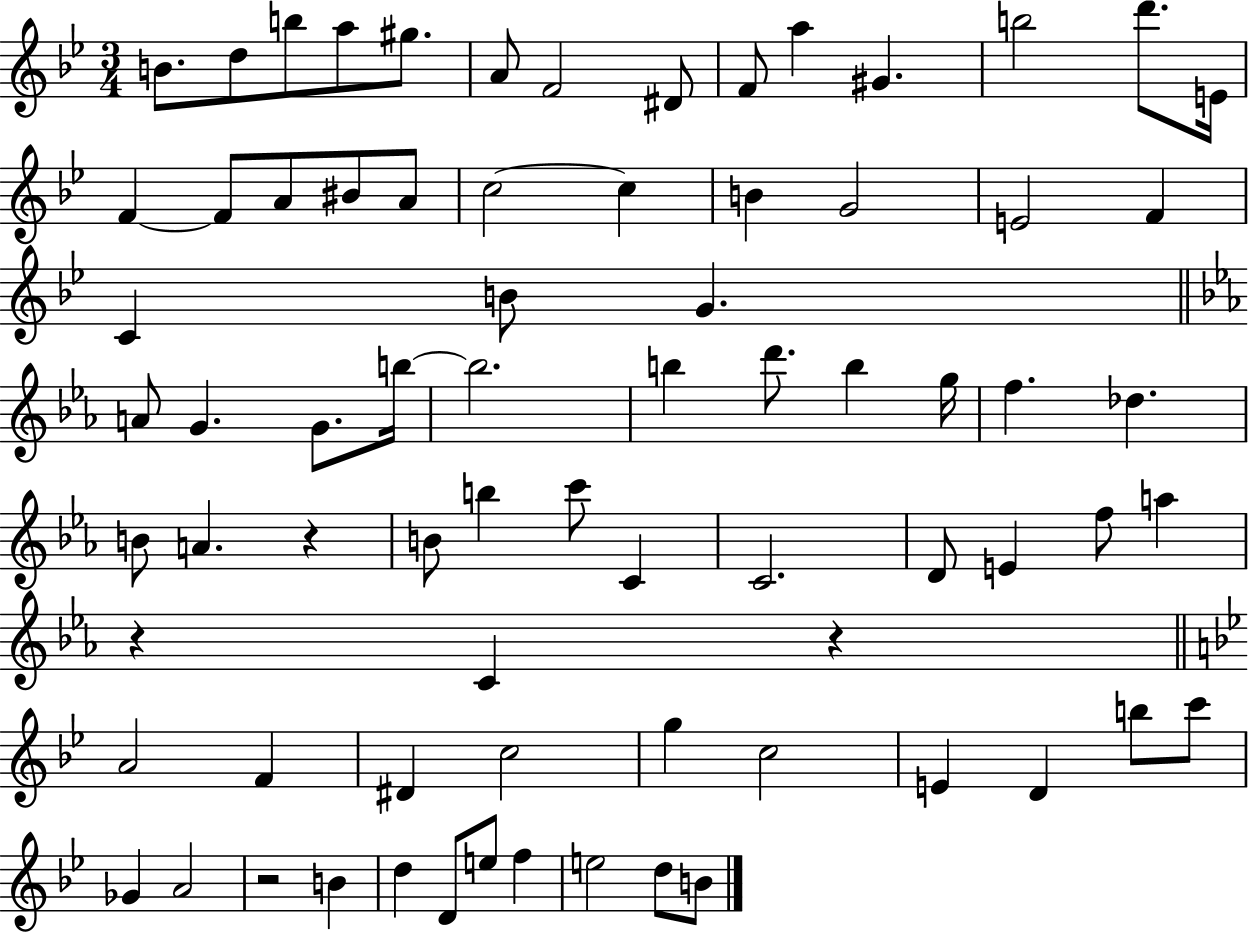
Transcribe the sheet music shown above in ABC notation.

X:1
T:
M:3/4
L:1/8
K:Bb
=B3/2 d =b a ^g3/2 | A F4 ^D | F a2 ^G3 | =b4 d'3/2 =E/2 |
F2- F A ^B A | c4- c2 | =B2 G4 | =E4 F2 |
C2 =B G3 ||
K:Eb
=A G3 G3/2 =b/2- | =b6 | =b2 d'3/2 =b2 g/2 | f3 _d3 |
=B =A3 z2 | =B =b2 c' C2 | C6 | D =E2 f =a2 |
z2 C2 z2 ||
K:Gm
A4 F2 | ^D2 c4 | g2 c4 | =E2 D2 =b c' |
_G2 A4 | z4 =B2 | d2 D =e f2 | =e4 d =B |]